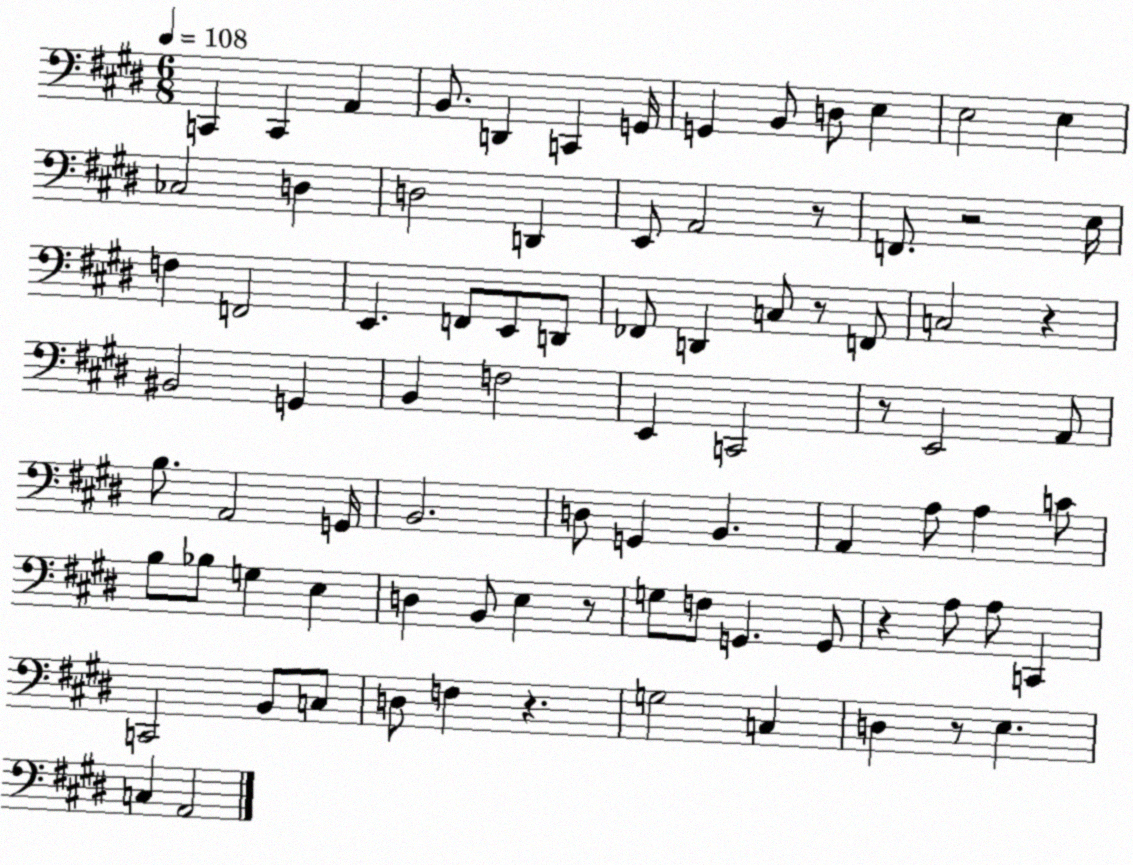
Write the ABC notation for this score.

X:1
T:
M:6/8
L:1/8
Q:1/4=108
K:E clef=bass
=C,,2 =C,,2 A,,2 | B,,3/2 =D,,2 =C,,2 =G,,/2 | =G,,2 B,, =D, E,2 | E,4 E,2 |
_C,4 =D,2 | =D,4 =D,,2 | E,, A,,4 z | =F,,3/2 z4 E,/2 |
=F,2 =F,,4 | E,,3 =F,, E,, =D,, | _F,, =D,,2 =C, z =F,, | =C,4 z2 |
^B,,4 =G,,2 | B,,2 =F,4 | E,,2 =C,,4 | z E,,4 A,, |
B,3/2 A,,4 =G,,/2 | B,,6 | =D, =G,,2 B,,3 | A,,2 A, A,2 =C |
B, _B, =G,2 E,2 | =D,2 B,, E,2 z | =G, =F, =G,,3 =G,, | z2 A, A, =C,,2 |
=C,,4 B,, =C, | =D, =F,2 z3 | =G,4 =C,2 | =D,2 z E,3 |
=C,2 A,,4 |]